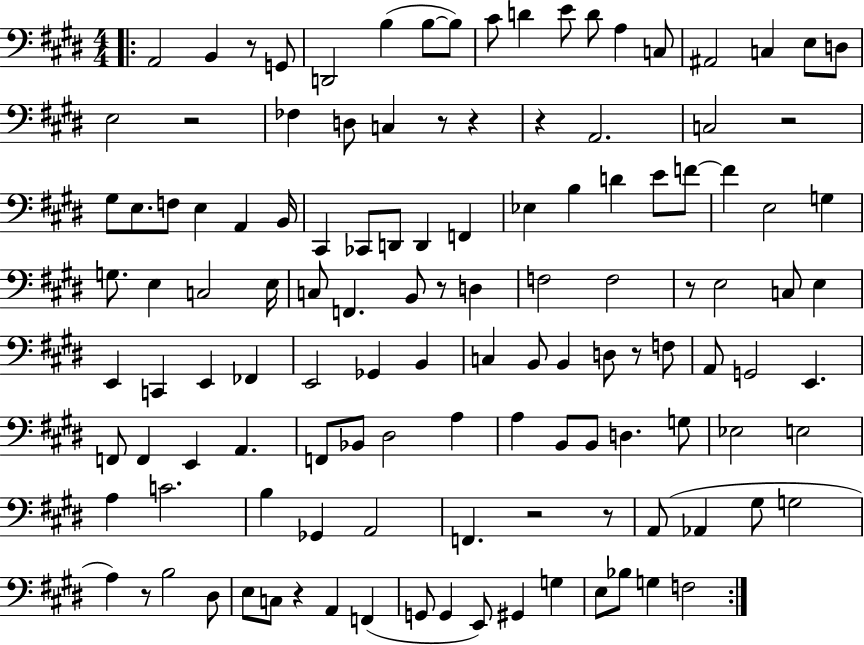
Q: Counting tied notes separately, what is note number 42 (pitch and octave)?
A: G3